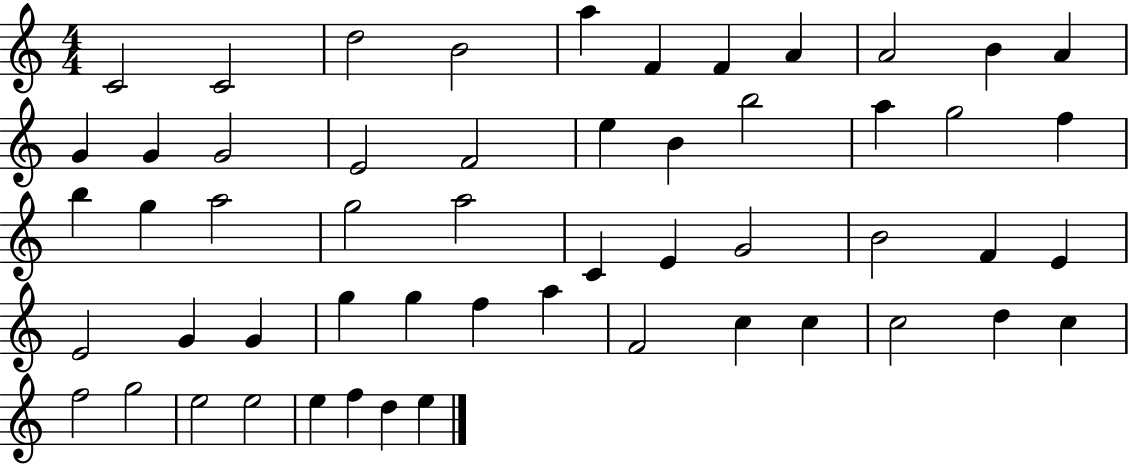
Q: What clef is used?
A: treble